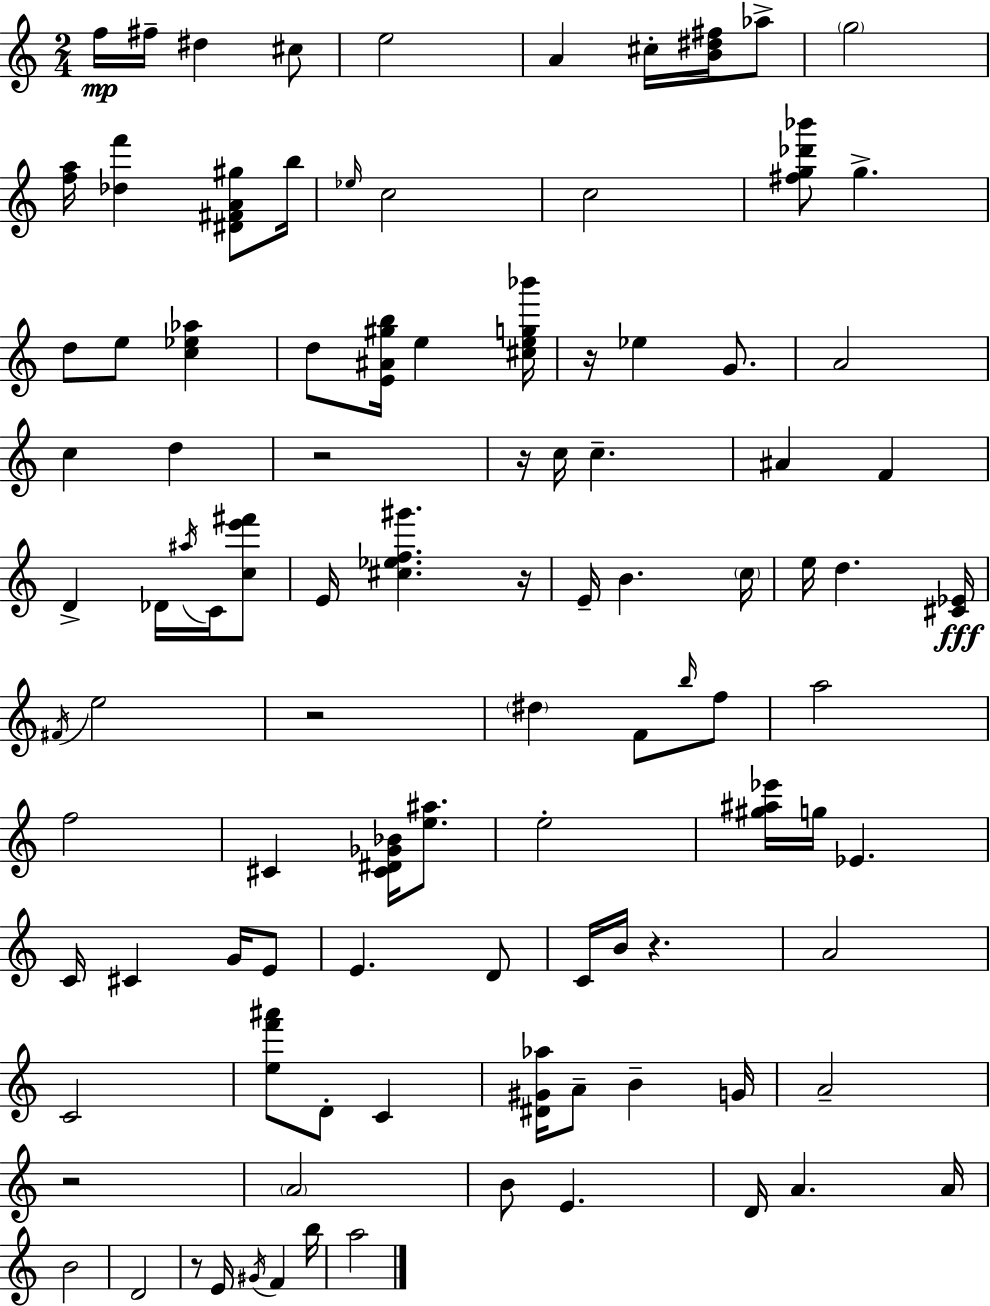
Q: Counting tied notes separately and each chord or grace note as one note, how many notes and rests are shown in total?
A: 102